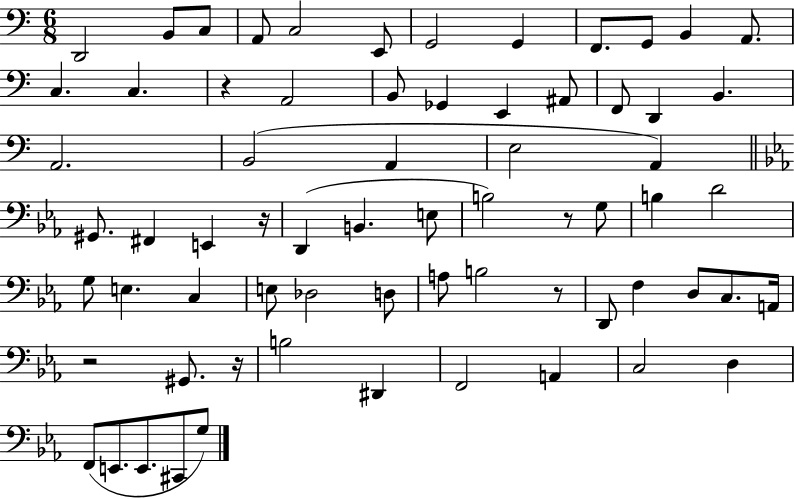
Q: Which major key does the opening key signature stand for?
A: C major